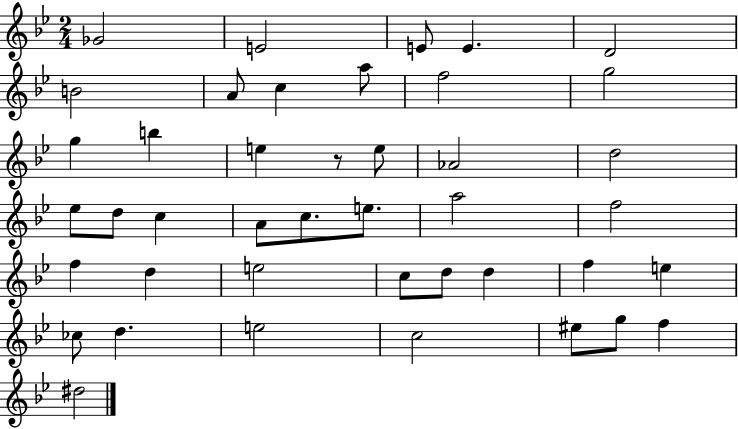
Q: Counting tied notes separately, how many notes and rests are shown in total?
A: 42